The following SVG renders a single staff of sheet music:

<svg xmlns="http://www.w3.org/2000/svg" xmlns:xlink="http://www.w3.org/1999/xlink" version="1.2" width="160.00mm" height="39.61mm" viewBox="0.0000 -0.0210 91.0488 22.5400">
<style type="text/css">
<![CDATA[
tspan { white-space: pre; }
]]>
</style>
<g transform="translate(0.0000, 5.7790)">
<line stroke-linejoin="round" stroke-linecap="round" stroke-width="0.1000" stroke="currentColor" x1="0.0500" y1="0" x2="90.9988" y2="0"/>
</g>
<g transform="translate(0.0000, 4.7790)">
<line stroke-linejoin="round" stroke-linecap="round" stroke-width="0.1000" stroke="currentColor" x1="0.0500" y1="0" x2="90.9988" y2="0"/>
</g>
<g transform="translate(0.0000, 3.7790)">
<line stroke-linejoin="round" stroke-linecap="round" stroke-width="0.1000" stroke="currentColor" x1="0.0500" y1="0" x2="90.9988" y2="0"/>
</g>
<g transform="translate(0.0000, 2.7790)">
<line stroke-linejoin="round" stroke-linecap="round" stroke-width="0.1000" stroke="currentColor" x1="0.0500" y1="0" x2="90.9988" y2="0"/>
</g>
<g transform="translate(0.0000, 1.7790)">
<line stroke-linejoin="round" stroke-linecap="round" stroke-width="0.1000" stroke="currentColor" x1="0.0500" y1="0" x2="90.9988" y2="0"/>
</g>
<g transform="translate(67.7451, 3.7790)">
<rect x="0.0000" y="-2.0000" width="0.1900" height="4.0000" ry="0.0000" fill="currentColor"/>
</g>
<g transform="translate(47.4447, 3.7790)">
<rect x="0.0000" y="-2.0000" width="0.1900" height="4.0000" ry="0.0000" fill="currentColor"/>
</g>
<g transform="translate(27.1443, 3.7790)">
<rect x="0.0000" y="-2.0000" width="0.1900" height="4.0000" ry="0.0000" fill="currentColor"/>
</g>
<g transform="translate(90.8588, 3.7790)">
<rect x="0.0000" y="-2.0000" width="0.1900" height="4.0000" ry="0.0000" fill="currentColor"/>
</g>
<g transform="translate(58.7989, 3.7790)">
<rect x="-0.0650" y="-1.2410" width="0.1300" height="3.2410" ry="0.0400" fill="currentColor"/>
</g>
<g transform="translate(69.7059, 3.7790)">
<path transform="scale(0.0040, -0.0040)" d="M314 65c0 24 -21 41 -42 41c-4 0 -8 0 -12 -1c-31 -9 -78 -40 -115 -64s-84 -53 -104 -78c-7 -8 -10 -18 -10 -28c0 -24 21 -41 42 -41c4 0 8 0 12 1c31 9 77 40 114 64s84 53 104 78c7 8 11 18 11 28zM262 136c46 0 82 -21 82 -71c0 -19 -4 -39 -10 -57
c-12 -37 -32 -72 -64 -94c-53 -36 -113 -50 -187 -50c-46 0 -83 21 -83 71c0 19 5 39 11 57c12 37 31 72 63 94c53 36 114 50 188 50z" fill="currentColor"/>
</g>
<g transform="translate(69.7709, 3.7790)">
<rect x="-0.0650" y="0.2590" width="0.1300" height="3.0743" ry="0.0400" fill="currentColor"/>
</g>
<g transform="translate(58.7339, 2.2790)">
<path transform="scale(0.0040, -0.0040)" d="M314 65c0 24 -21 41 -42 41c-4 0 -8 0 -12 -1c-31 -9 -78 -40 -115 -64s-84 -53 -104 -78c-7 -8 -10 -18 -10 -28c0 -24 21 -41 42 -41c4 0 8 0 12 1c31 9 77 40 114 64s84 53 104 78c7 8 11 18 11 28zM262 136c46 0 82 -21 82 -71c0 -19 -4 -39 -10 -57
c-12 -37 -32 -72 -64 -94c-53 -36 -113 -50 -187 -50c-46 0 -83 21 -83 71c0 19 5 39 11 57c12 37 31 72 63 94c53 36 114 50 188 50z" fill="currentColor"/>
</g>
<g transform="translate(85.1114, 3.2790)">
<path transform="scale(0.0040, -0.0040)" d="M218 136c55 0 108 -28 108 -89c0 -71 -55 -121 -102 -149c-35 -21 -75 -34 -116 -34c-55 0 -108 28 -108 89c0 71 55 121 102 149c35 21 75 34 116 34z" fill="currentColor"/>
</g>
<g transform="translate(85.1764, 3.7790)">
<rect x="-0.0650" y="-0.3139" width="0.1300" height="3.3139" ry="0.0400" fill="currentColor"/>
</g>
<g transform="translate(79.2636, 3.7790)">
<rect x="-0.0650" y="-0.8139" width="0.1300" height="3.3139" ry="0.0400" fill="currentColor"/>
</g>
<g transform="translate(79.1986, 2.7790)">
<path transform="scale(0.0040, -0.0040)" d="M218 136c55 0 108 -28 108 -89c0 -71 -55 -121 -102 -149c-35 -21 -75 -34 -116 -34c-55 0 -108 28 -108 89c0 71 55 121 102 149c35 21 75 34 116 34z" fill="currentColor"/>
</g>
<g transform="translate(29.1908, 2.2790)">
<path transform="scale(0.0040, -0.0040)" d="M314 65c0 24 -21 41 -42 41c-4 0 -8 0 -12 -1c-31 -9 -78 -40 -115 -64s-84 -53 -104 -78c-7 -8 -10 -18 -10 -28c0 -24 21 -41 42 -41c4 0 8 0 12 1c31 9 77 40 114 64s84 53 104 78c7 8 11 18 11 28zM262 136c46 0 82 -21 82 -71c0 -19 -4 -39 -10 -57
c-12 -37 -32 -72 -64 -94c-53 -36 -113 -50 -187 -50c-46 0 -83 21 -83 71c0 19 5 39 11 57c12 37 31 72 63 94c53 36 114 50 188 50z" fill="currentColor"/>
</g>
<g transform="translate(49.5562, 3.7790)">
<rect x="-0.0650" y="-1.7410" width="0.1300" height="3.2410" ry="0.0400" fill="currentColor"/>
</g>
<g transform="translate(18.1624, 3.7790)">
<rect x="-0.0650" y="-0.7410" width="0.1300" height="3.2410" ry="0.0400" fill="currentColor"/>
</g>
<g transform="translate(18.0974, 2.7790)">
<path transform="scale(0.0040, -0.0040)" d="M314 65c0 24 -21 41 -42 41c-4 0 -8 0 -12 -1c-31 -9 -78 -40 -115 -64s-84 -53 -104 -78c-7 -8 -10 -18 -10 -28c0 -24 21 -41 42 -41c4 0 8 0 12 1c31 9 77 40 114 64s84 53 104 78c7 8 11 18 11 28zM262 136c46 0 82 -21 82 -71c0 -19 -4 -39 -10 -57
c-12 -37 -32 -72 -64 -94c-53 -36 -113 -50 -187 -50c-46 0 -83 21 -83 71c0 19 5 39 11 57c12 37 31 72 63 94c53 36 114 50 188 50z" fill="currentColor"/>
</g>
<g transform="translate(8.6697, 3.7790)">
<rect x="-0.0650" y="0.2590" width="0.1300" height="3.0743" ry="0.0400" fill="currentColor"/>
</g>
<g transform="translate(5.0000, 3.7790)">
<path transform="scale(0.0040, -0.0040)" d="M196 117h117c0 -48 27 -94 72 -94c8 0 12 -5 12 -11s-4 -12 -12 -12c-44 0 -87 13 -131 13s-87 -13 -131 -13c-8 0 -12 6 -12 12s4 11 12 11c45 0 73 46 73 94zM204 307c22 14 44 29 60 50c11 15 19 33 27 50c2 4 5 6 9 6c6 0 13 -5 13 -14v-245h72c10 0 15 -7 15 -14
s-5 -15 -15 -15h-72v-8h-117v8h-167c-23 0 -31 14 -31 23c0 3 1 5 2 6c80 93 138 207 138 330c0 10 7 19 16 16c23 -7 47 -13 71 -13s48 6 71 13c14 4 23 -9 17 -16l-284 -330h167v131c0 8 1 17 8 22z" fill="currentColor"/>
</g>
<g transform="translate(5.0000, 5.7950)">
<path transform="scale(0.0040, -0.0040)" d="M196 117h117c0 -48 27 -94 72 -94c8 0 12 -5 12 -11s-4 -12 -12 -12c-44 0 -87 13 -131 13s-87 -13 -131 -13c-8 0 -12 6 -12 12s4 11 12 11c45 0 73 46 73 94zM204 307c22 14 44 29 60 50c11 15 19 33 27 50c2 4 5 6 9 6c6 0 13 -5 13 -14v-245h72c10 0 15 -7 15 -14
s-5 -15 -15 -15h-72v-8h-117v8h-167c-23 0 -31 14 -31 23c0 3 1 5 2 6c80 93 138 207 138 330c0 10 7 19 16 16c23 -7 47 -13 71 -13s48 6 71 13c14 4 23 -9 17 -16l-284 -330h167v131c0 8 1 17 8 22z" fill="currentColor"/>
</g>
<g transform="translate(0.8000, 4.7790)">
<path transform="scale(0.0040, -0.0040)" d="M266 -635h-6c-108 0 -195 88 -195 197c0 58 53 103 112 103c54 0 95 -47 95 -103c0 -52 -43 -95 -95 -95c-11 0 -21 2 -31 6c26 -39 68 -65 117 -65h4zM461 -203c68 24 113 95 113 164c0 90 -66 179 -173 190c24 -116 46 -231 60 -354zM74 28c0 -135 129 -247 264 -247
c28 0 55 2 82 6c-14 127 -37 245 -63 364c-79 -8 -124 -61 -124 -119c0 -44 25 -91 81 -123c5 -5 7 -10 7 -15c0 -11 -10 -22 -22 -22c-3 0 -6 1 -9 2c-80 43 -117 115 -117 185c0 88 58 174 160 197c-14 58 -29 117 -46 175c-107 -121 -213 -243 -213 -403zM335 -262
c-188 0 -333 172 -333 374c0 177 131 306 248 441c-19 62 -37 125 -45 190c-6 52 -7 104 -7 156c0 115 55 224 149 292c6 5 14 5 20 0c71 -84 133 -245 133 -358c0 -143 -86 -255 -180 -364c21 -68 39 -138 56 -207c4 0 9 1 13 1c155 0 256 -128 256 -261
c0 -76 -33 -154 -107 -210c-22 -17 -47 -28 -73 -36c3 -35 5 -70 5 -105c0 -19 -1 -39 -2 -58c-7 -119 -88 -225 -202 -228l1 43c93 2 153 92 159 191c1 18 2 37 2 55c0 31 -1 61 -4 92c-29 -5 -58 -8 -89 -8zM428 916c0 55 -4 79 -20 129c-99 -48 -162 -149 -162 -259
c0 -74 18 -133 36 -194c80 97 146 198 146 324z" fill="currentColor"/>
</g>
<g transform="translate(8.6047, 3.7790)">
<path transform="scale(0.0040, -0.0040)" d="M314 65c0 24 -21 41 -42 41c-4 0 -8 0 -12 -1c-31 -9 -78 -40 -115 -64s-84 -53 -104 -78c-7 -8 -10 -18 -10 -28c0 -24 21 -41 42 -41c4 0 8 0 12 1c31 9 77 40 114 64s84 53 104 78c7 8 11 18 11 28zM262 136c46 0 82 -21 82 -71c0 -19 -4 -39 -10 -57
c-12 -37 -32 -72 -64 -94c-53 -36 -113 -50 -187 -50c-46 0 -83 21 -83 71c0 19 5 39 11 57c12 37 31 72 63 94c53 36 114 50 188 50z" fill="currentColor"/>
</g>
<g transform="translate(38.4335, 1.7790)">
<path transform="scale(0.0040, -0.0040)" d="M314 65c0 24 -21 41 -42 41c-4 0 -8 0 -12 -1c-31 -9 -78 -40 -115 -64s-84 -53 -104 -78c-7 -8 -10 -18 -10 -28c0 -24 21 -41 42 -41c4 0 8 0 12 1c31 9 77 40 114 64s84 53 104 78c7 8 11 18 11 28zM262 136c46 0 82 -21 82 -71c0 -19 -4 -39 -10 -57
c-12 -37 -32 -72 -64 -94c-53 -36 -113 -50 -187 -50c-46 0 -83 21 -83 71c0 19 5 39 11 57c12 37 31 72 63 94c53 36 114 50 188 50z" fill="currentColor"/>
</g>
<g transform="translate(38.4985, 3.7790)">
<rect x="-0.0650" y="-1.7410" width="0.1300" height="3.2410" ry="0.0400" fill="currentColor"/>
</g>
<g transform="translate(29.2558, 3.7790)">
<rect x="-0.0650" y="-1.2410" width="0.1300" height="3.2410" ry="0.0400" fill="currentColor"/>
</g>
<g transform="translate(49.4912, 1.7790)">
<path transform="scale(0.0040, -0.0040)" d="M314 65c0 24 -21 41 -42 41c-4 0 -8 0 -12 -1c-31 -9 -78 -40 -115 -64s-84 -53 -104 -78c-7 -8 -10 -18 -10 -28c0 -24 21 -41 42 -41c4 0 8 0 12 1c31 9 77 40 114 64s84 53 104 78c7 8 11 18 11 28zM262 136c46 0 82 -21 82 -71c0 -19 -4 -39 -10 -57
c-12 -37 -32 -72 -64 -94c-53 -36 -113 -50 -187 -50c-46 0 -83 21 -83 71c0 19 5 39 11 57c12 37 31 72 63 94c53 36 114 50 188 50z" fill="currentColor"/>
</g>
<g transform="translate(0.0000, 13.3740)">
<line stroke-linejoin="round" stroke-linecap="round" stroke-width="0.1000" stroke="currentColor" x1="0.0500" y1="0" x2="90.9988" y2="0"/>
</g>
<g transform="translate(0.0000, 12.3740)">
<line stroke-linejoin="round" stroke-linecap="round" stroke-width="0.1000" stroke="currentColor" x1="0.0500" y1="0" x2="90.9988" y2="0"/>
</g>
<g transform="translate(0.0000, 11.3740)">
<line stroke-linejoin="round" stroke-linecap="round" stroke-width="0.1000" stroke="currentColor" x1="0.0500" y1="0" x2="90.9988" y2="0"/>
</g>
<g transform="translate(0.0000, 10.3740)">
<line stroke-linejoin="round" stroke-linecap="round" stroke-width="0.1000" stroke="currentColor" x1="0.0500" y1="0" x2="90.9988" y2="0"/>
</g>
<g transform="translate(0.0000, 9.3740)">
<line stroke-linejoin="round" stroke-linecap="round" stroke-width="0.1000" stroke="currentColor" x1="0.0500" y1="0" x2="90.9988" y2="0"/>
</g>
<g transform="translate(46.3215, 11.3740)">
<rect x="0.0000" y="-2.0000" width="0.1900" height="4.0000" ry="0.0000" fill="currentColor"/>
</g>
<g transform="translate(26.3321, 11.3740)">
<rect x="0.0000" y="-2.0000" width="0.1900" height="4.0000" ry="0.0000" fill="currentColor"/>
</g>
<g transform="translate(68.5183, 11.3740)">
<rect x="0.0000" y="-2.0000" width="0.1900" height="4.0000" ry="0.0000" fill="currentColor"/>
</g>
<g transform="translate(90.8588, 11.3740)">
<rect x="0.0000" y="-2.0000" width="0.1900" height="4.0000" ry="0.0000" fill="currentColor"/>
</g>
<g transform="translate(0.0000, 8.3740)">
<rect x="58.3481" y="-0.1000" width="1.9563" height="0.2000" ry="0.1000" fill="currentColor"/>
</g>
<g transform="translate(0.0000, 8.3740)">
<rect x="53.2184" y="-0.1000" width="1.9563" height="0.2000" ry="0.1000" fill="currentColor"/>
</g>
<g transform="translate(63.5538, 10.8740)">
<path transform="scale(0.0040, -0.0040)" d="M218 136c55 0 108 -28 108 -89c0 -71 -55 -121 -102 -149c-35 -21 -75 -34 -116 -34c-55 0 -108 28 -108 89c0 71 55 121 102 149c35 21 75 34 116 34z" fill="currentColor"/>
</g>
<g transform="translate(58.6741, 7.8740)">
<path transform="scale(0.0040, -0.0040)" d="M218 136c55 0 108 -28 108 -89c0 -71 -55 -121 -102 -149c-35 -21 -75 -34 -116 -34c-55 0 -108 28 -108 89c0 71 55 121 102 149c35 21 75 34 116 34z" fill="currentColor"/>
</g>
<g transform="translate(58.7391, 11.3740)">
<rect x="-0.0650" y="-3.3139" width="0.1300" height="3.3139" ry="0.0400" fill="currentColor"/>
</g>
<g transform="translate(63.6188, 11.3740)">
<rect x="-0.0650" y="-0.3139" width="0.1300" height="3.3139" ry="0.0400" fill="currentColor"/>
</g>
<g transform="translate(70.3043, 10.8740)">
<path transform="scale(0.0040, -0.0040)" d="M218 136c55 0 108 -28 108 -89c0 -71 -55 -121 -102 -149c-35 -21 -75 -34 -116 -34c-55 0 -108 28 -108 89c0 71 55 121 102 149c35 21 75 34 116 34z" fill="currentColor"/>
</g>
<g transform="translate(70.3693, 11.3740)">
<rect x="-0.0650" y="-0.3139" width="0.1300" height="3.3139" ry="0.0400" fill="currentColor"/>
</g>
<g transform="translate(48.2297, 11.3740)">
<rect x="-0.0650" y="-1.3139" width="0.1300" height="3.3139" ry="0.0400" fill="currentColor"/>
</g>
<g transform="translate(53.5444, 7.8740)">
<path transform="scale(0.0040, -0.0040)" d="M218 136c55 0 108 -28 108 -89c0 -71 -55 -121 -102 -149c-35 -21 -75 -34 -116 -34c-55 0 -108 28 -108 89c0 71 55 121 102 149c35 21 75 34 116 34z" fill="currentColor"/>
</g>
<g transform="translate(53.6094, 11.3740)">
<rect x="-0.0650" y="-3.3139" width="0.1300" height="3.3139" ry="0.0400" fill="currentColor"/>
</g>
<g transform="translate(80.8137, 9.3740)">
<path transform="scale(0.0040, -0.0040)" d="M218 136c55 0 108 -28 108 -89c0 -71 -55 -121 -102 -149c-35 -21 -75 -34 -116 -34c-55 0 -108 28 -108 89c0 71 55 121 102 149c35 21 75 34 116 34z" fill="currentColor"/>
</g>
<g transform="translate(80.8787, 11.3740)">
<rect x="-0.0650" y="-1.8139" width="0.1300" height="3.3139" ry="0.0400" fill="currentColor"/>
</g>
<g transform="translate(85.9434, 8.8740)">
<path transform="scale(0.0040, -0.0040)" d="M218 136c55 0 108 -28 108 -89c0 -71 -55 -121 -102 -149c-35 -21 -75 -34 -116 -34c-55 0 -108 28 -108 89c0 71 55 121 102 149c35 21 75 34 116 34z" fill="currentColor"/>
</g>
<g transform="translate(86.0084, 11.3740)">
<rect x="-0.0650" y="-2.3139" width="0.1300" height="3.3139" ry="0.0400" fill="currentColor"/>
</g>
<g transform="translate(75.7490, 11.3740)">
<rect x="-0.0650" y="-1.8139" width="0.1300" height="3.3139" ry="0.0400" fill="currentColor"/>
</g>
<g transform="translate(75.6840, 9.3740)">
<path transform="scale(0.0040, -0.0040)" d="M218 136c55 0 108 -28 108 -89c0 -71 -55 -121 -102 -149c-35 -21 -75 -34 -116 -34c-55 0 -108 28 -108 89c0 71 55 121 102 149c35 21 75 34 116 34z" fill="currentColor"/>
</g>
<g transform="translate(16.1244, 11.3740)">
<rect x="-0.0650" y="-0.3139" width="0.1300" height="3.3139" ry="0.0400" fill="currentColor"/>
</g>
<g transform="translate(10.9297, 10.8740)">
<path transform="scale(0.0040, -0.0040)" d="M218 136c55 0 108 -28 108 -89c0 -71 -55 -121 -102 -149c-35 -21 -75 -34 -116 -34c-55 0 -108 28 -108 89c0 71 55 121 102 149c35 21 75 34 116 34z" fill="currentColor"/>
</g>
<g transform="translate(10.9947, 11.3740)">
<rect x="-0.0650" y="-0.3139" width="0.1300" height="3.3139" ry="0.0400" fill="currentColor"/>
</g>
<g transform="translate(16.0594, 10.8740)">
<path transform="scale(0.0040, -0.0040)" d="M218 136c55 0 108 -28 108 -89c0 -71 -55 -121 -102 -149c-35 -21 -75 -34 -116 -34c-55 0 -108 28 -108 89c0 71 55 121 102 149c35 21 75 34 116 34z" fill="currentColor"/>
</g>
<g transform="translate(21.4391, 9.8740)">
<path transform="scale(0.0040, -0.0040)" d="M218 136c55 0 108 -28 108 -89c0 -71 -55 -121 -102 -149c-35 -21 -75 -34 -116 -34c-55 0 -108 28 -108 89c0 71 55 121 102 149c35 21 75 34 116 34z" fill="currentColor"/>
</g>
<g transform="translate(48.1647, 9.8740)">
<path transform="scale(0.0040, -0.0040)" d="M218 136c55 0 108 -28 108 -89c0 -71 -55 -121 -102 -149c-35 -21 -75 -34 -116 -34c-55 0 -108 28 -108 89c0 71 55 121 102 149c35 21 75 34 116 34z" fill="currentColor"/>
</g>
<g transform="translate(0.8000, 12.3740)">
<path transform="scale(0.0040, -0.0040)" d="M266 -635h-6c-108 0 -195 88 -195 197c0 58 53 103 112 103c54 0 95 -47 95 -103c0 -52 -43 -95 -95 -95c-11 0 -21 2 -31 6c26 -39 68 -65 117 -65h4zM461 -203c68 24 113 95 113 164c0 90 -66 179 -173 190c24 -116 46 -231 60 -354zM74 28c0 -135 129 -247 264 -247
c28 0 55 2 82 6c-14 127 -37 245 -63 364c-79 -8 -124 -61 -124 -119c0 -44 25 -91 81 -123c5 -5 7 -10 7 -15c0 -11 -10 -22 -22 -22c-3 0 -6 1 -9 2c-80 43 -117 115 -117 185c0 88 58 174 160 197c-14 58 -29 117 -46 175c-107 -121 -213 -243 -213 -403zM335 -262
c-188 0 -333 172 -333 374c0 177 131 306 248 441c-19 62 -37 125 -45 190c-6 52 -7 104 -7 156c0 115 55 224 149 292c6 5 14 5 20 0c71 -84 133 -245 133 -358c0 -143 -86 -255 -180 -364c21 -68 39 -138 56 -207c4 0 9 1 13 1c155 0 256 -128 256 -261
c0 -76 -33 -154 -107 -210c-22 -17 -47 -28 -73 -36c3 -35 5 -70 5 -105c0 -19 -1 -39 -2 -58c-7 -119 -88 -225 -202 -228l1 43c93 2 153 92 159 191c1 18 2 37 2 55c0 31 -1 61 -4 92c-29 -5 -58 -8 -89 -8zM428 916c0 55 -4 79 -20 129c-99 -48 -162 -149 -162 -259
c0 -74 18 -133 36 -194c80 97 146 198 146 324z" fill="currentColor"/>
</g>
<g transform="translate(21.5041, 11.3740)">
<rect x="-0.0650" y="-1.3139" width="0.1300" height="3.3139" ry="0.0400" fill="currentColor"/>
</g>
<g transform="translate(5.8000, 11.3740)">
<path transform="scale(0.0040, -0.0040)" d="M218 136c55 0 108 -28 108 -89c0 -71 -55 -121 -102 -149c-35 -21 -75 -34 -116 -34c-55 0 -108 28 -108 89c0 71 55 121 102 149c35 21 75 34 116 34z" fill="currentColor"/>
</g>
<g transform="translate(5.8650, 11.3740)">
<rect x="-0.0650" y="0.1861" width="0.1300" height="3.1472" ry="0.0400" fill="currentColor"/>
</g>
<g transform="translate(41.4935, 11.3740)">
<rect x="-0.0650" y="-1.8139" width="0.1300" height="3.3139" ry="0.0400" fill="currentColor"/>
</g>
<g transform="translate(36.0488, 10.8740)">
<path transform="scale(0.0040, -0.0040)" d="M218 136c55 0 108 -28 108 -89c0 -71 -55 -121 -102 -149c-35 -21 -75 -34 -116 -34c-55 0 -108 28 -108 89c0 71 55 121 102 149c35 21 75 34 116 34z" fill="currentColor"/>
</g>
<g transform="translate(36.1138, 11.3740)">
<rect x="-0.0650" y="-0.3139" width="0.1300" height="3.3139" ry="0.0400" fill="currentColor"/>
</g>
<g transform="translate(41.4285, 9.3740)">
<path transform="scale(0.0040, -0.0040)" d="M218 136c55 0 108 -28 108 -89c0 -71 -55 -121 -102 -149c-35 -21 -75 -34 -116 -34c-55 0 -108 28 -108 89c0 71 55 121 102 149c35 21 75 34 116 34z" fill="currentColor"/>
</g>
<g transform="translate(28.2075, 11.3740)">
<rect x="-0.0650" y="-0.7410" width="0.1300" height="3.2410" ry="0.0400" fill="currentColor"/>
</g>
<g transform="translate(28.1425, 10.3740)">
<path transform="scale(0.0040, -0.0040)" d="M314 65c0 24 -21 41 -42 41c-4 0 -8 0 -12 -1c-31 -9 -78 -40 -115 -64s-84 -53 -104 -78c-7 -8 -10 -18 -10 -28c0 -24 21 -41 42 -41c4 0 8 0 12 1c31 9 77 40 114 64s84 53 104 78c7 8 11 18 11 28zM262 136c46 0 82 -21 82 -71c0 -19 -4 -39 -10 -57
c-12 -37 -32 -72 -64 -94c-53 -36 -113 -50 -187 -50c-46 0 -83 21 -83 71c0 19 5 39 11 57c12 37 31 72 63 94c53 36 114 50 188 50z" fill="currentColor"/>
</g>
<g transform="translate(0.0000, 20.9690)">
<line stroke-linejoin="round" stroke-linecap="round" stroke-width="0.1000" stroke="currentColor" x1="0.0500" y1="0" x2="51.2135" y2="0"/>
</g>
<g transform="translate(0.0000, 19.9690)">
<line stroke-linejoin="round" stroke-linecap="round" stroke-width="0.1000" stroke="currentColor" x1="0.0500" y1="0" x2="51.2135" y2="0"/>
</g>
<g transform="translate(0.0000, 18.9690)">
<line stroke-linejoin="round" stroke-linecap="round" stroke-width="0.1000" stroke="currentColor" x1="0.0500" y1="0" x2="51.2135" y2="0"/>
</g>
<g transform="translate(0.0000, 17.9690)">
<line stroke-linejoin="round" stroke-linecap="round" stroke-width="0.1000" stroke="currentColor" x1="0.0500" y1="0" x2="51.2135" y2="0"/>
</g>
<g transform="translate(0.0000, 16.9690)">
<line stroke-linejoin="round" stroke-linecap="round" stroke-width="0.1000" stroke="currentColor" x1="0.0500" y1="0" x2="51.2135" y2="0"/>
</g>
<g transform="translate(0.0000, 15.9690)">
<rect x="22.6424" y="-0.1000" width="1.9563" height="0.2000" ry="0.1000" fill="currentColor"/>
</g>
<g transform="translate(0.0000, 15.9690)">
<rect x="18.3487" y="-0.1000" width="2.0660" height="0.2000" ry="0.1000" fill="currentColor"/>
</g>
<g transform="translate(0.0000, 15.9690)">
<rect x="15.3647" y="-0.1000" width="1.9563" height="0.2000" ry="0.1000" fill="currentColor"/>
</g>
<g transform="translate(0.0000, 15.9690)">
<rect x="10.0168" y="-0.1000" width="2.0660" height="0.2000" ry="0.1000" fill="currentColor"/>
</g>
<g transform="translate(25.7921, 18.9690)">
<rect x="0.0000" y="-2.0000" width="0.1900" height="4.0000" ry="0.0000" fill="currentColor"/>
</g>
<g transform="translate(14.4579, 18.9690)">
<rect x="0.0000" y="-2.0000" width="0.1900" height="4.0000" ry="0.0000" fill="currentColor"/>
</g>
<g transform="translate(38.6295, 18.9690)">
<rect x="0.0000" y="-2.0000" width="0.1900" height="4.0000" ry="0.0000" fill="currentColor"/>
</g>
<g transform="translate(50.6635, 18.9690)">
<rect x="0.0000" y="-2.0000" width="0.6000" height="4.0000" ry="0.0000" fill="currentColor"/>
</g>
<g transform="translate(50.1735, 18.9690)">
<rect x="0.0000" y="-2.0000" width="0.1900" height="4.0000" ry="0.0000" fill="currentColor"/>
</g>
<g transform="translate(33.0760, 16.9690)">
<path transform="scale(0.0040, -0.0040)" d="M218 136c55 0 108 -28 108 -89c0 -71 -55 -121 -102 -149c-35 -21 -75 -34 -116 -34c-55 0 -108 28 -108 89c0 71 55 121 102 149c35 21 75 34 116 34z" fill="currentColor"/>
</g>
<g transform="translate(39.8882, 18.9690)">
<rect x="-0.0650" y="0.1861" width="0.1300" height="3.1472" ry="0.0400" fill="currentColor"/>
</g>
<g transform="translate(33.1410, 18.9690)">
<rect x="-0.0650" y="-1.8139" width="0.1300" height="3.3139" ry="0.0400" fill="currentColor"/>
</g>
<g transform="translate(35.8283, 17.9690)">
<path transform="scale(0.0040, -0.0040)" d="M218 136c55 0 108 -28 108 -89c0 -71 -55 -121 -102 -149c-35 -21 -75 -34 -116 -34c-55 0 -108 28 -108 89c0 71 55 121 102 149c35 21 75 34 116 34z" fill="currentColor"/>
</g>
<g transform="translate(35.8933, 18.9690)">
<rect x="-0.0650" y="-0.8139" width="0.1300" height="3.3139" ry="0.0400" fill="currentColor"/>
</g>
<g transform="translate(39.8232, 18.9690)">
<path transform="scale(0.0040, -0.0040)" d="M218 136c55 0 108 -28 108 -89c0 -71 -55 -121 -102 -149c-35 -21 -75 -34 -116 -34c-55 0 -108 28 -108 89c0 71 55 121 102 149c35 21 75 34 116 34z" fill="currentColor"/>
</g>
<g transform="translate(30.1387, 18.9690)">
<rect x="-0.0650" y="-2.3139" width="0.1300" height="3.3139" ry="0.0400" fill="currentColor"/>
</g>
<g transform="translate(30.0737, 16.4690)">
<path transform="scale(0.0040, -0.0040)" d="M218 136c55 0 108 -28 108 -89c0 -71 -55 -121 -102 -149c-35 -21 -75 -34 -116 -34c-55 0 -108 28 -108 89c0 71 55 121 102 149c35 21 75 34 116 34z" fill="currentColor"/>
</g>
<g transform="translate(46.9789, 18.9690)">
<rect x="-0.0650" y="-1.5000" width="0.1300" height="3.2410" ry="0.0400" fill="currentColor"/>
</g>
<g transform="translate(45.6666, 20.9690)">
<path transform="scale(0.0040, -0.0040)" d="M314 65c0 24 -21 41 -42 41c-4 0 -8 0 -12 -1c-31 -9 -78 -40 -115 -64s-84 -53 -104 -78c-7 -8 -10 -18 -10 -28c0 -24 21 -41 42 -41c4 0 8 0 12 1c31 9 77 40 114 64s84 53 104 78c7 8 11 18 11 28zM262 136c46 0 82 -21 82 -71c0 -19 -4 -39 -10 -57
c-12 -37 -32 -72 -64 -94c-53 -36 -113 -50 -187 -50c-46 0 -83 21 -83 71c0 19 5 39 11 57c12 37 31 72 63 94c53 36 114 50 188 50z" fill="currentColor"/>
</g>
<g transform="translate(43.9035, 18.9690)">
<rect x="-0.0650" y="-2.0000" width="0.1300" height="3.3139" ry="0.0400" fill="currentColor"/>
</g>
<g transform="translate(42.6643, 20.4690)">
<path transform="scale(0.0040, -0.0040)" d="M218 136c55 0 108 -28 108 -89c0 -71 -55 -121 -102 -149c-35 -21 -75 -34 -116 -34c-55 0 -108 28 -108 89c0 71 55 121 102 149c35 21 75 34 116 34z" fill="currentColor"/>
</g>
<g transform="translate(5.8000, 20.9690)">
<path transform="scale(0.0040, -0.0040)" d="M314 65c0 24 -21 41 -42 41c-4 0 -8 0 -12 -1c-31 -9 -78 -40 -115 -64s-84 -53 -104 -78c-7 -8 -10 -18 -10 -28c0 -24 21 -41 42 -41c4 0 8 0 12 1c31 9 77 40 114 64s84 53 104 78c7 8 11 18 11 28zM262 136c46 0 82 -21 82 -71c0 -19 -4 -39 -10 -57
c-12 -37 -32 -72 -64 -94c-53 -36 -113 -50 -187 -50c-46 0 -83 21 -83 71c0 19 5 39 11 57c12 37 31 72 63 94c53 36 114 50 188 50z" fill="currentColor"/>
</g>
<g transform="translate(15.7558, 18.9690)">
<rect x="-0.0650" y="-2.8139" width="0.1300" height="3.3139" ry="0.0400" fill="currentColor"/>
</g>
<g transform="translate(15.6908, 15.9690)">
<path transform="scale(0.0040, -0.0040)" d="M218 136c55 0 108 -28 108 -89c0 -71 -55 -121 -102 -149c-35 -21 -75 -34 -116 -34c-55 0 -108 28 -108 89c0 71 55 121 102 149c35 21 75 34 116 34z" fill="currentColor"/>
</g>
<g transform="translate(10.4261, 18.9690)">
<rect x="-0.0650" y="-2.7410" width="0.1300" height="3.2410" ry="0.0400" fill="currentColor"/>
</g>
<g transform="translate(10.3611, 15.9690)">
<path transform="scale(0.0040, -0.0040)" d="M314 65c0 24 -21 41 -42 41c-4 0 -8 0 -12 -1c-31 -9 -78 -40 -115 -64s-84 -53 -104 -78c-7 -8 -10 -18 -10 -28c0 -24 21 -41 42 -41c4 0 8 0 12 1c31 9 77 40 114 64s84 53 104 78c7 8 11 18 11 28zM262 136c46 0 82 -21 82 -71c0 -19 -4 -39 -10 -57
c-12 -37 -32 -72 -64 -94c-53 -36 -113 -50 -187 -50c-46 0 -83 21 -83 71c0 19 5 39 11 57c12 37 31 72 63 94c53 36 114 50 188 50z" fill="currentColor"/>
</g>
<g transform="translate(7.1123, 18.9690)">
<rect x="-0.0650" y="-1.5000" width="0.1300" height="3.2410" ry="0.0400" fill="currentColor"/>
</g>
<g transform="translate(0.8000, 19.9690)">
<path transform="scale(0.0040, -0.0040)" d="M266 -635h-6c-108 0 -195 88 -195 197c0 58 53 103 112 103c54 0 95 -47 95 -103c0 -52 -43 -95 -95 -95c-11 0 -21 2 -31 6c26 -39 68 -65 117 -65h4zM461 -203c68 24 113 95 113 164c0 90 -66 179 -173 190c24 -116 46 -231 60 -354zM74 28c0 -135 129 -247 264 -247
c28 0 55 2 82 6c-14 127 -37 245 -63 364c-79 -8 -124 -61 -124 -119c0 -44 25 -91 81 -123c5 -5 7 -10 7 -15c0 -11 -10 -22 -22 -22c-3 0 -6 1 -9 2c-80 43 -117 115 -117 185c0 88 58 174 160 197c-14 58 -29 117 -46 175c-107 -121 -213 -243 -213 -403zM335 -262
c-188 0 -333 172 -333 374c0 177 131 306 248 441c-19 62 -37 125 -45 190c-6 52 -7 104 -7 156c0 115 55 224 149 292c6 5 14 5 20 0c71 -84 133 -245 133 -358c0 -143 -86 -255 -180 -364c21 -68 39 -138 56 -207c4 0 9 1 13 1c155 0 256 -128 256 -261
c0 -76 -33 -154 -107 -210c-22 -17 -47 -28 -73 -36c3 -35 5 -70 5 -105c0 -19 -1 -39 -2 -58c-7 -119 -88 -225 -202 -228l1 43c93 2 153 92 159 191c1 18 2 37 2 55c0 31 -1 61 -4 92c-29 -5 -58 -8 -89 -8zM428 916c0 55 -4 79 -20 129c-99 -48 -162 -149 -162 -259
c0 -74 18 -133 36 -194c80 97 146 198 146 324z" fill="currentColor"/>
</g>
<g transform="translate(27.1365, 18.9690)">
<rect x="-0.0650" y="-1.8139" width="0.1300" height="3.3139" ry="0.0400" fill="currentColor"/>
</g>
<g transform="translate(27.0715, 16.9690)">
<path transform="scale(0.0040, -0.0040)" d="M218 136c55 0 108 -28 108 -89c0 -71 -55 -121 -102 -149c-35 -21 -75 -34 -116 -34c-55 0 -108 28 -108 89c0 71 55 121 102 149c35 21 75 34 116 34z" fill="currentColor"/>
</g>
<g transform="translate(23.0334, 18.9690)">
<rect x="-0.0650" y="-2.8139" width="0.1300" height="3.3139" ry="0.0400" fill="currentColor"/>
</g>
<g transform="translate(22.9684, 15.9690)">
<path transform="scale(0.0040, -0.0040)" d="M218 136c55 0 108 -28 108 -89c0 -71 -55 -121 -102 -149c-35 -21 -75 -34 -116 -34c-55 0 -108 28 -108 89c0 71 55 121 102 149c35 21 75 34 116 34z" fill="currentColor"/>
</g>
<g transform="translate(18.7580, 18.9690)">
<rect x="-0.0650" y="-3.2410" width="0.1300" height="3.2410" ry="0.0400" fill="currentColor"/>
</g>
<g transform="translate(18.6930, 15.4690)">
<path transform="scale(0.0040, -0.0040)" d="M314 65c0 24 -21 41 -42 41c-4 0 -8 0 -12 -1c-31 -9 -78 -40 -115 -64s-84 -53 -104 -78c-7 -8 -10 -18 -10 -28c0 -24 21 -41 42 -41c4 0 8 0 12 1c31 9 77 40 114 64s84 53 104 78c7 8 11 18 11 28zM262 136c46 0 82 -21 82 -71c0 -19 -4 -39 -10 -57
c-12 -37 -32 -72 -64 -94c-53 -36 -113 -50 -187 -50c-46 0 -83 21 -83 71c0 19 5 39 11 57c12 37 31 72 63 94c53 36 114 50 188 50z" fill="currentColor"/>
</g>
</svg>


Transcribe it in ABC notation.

X:1
T:
M:4/4
L:1/8
K:C
B4 d4 | e4 f4 | f4 e4 | B4 d2 c2 |
B2 c2 c2 e2 | d4 c2 f2 | e2 b2 b2 c2 | c2 f2 f2 g2 |
E4 a4 | a2 b4 a2 | f2 g2 f2 d2 | B2 F2 E4 |]